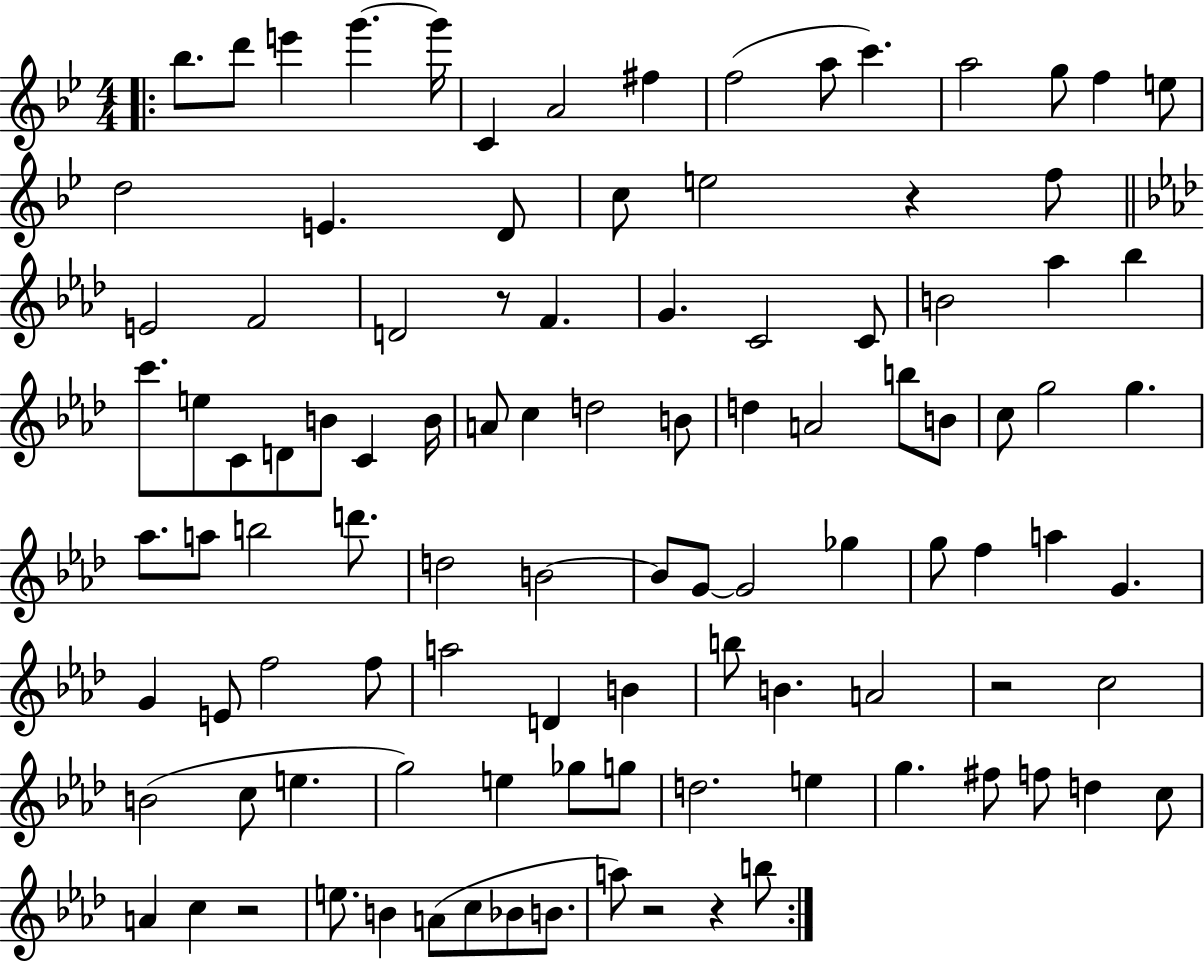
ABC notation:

X:1
T:
M:4/4
L:1/8
K:Bb
|: b3/2 d' =e'2 g'3- g'/2 | C2 A4 ^f2 | (f4 a c'3) | a4 g f2 =e |
d4 =E3 D | c =e4 z2 f ||
K:Ab
=E4 F4 | =D4 z F3 | G3 C4 C | =B4 a2 _b2 |
c'3/2 =e C =D =B C2 =B/2 | =A c2 =d4 =B | =d2 =A4 =b =B | c g4 g3 |
a3/2 =a =b4 =d'3/2 | =d4 =B4- | =B G- G4 _g2 | g f2 =a2 G3 |
G2 =E f4 f | =a4 =D2 =B2 | =b =B3 =A4 | z4 c4 |
(=B4 c =e3 | g4) =e2 _g =g | =d6 =e2 | g3 ^f =f =d2 c |
=A2 c2 z4 | =e3/2 =B2 (=A c _B =B3/2 | =a) z4 z2 =b :|